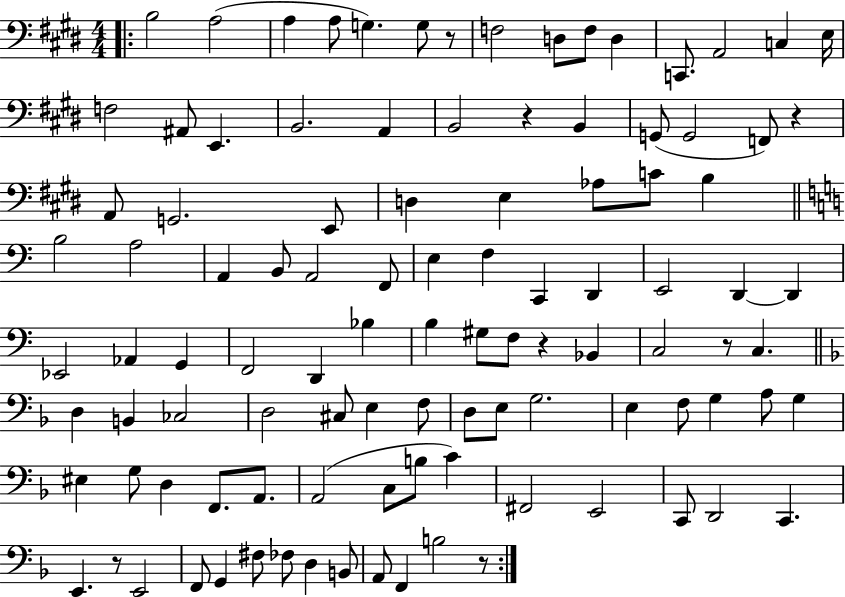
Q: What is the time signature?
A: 4/4